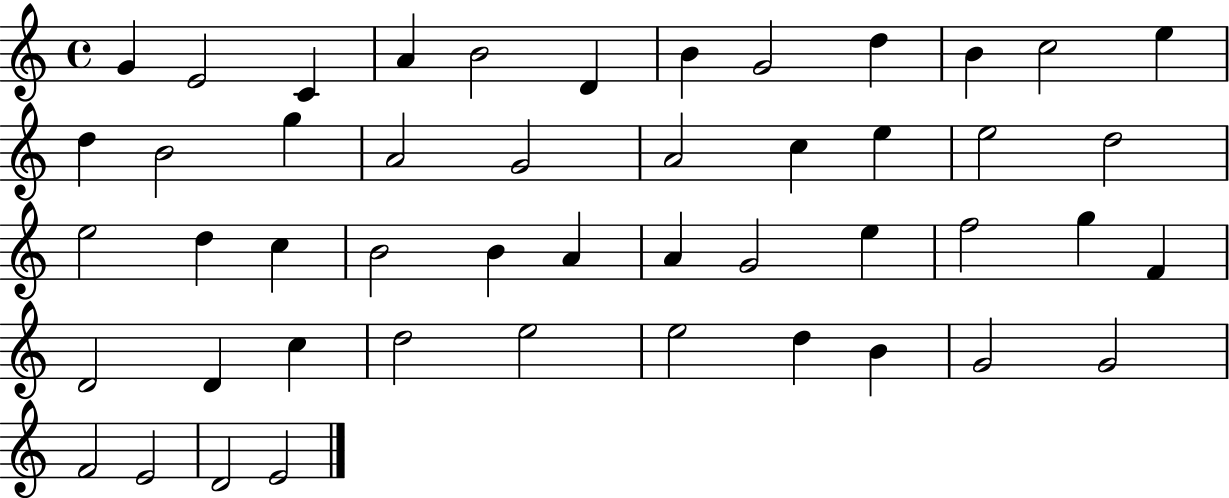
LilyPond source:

{
  \clef treble
  \time 4/4
  \defaultTimeSignature
  \key c \major
  g'4 e'2 c'4 | a'4 b'2 d'4 | b'4 g'2 d''4 | b'4 c''2 e''4 | \break d''4 b'2 g''4 | a'2 g'2 | a'2 c''4 e''4 | e''2 d''2 | \break e''2 d''4 c''4 | b'2 b'4 a'4 | a'4 g'2 e''4 | f''2 g''4 f'4 | \break d'2 d'4 c''4 | d''2 e''2 | e''2 d''4 b'4 | g'2 g'2 | \break f'2 e'2 | d'2 e'2 | \bar "|."
}